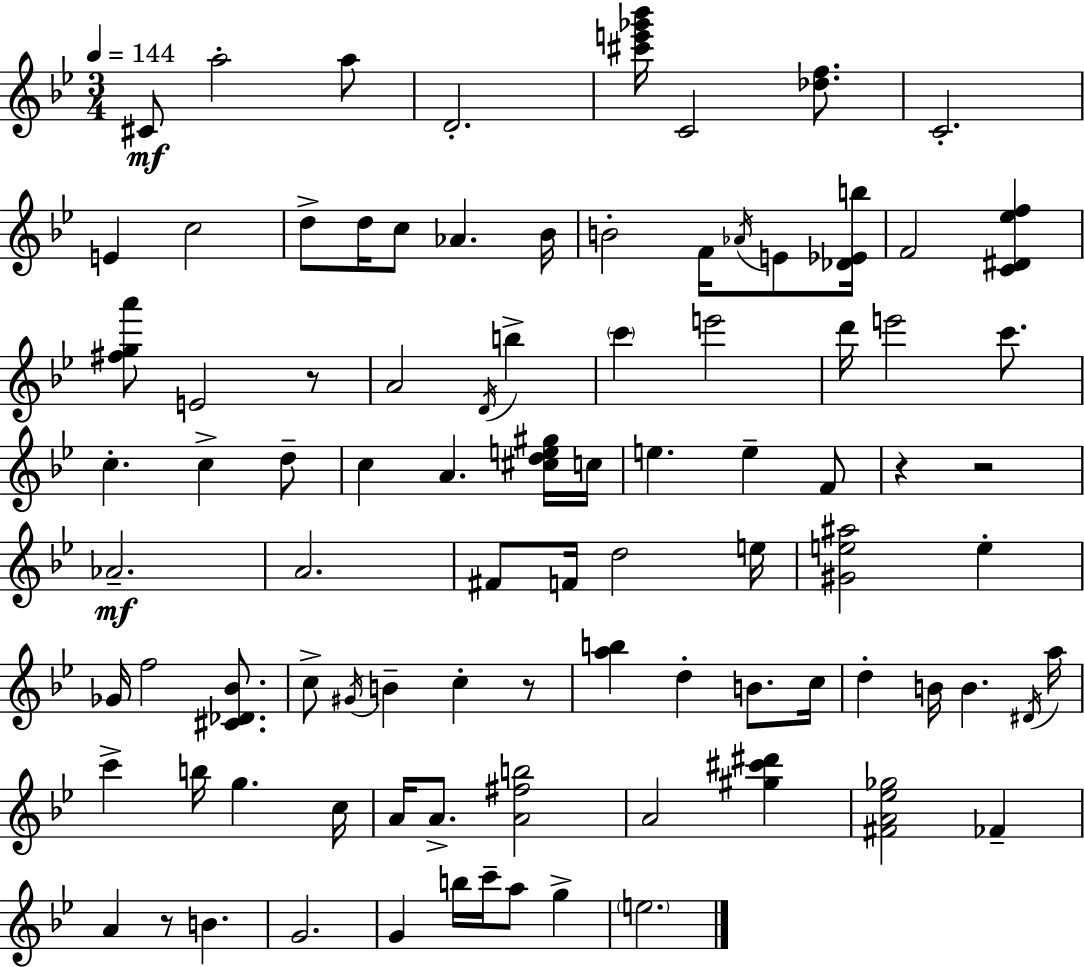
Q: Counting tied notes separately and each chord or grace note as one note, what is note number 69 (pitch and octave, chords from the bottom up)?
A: G5